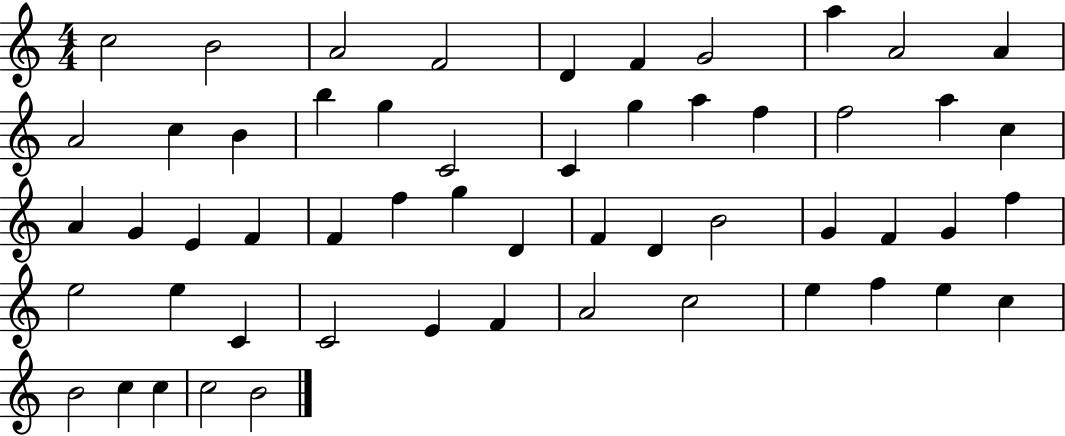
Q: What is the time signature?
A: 4/4